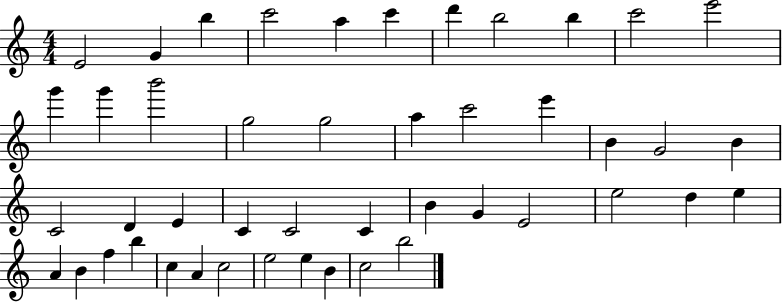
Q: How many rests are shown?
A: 0